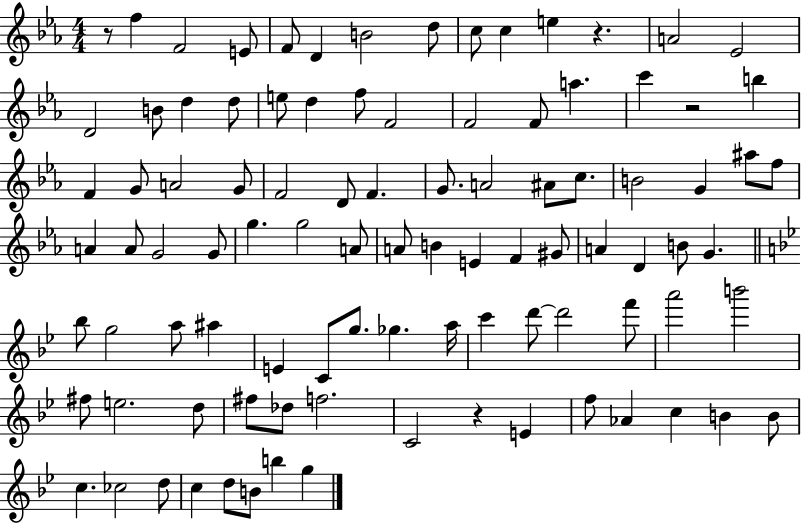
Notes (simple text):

R/e F5/q F4/h E4/e F4/e D4/q B4/h D5/e C5/e C5/q E5/q R/q. A4/h Eb4/h D4/h B4/e D5/q D5/e E5/e D5/q F5/e F4/h F4/h F4/e A5/q. C6/q R/h B5/q F4/q G4/e A4/h G4/e F4/h D4/e F4/q. G4/e. A4/h A#4/e C5/e. B4/h G4/q A#5/e F5/e A4/q A4/e G4/h G4/e G5/q. G5/h A4/e A4/e B4/q E4/q F4/q G#4/e A4/q D4/q B4/e G4/q. Bb5/e G5/h A5/e A#5/q E4/q C4/e G5/e. Gb5/q. A5/s C6/q D6/e D6/h F6/e A6/h B6/h F#5/e E5/h. D5/e F#5/e Db5/e F5/h. C4/h R/q E4/q F5/e Ab4/q C5/q B4/q B4/e C5/q. Cb5/h D5/e C5/q D5/e B4/e B5/q G5/q